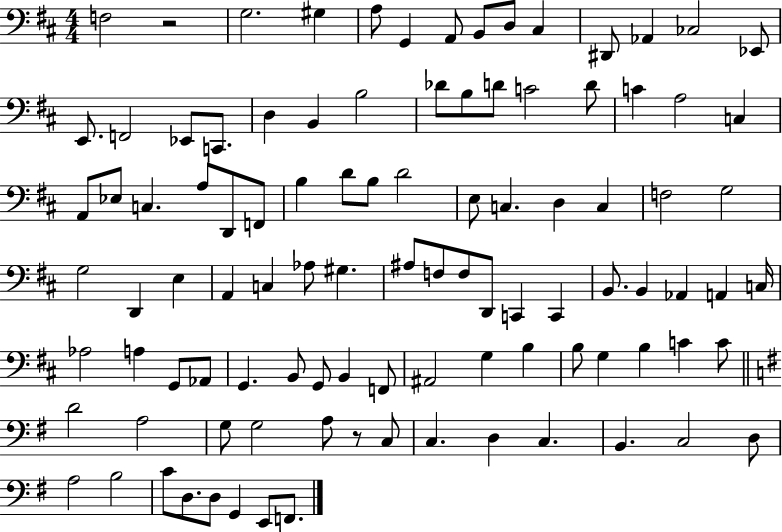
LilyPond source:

{
  \clef bass
  \numericTimeSignature
  \time 4/4
  \key d \major
  f2 r2 | g2. gis4 | a8 g,4 a,8 b,8 d8 cis4 | dis,8 aes,4 ces2 ees,8 | \break e,8. f,2 ees,8 c,8. | d4 b,4 b2 | des'8 b8 d'8 c'2 d'8 | c'4 a2 c4 | \break a,8 ees8 c4. a8 d,8 f,8 | b4 d'8 b8 d'2 | e8 c4. d4 c4 | f2 g2 | \break g2 d,4 e4 | a,4 c4 aes8 gis4. | ais8 f8 f8 d,8 c,4 c,4 | b,8. b,4 aes,4 a,4 c16 | \break aes2 a4 g,8 aes,8 | g,4. b,8 g,8 b,4 f,8 | ais,2 g4 b4 | b8 g4 b4 c'4 c'8 | \break \bar "||" \break \key g \major d'2 a2 | g8 g2 a8 r8 c8 | c4. d4 c4. | b,4. c2 d8 | \break a2 b2 | c'8 d8. d8 g,4 e,8 f,8. | \bar "|."
}